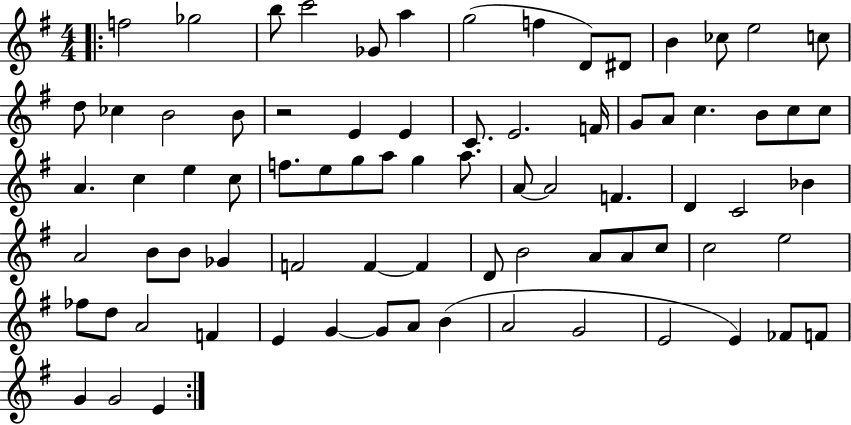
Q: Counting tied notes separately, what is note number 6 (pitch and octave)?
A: A5